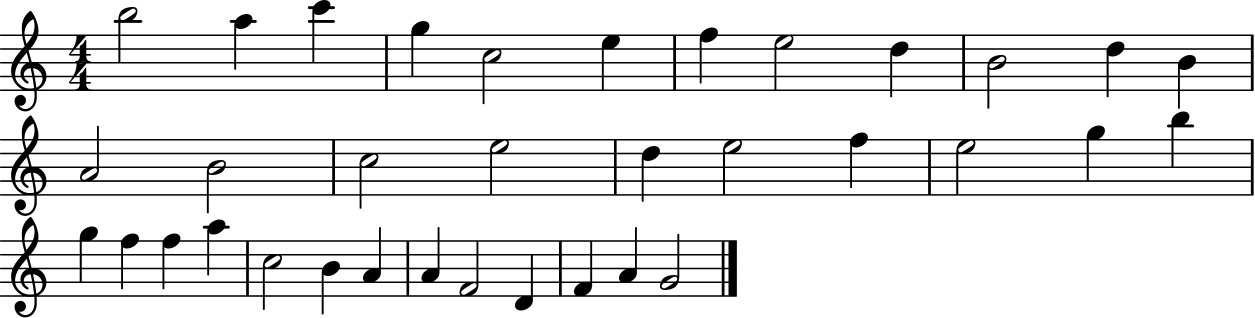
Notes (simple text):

B5/h A5/q C6/q G5/q C5/h E5/q F5/q E5/h D5/q B4/h D5/q B4/q A4/h B4/h C5/h E5/h D5/q E5/h F5/q E5/h G5/q B5/q G5/q F5/q F5/q A5/q C5/h B4/q A4/q A4/q F4/h D4/q F4/q A4/q G4/h